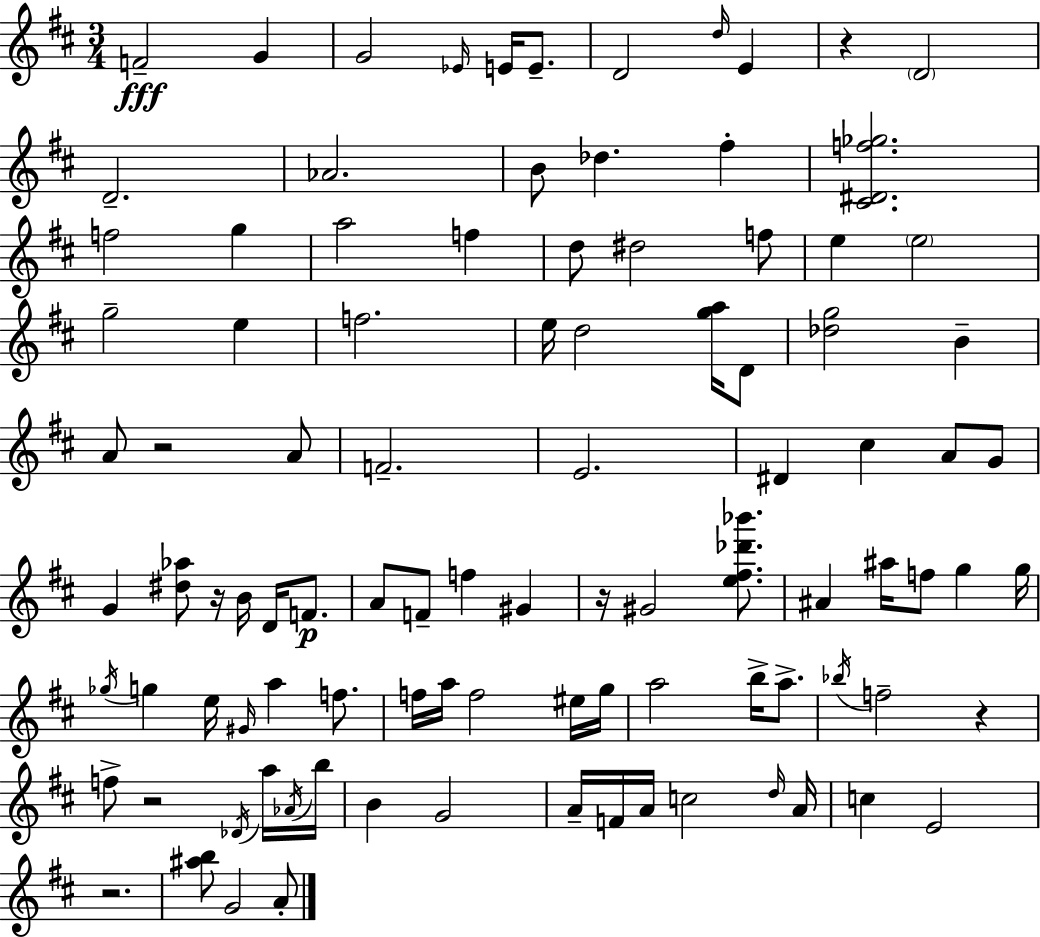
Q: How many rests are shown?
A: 7